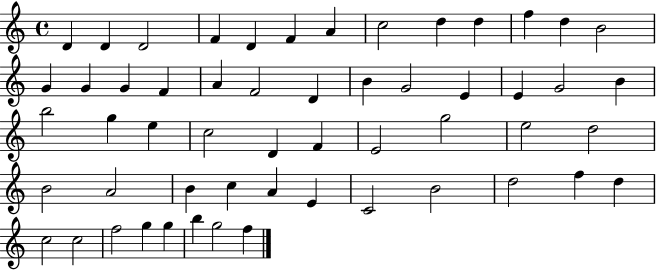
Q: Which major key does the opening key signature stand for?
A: C major